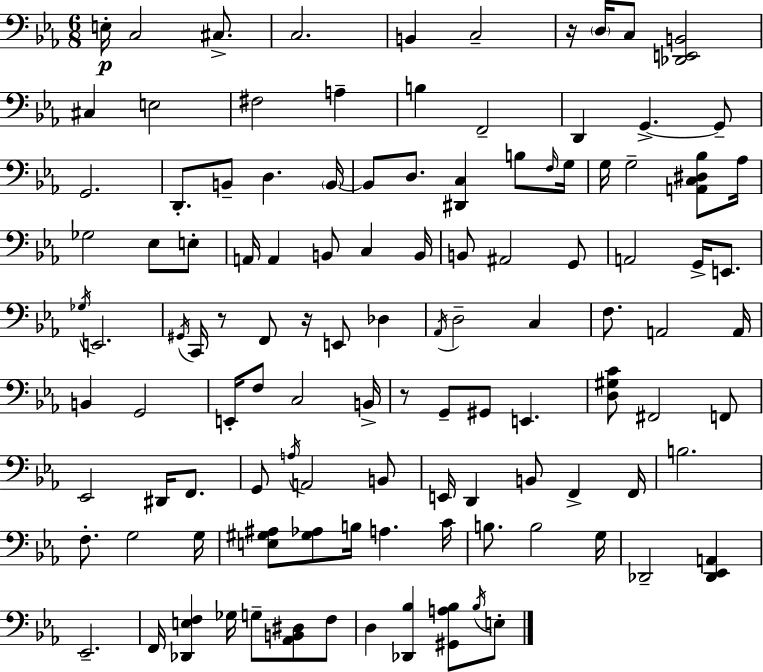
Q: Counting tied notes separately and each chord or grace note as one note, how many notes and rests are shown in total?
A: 114